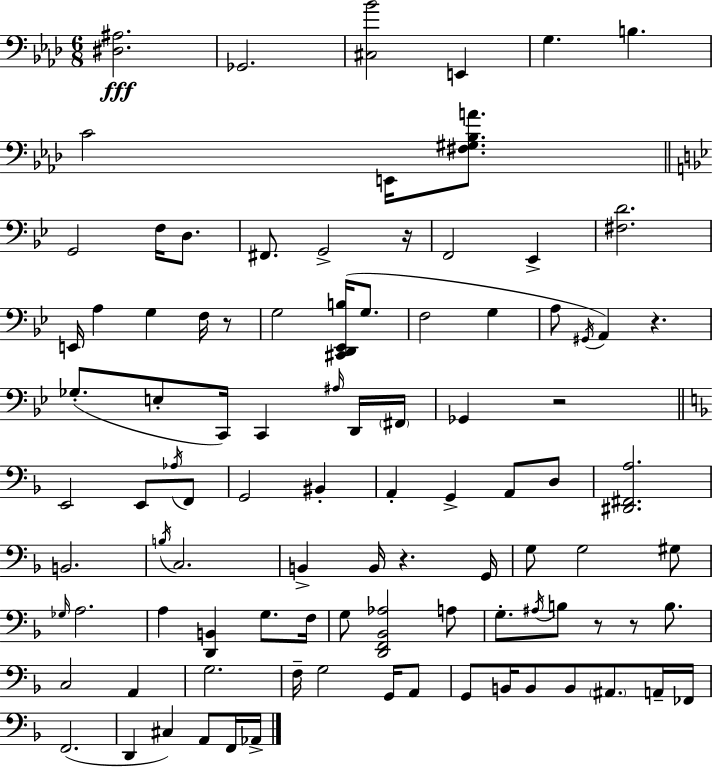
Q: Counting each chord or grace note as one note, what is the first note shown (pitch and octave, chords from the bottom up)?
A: [D#3,A#3]